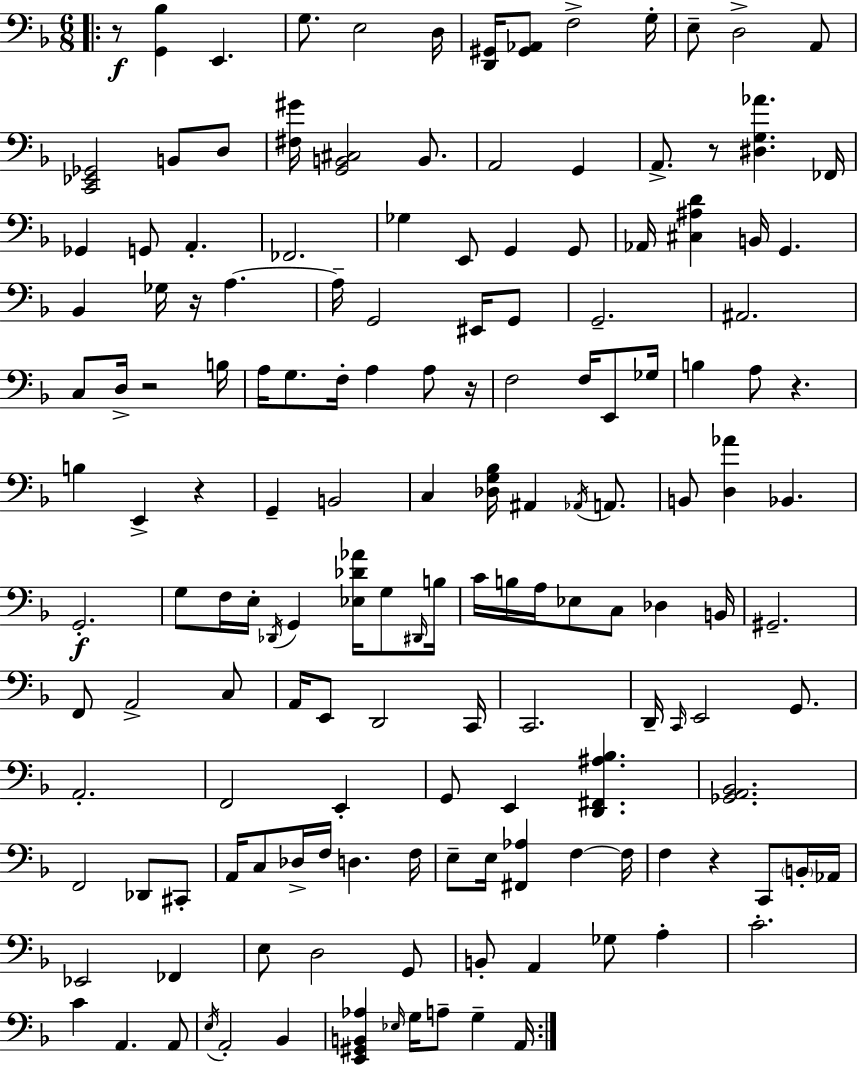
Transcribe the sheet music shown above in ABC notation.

X:1
T:
M:6/8
L:1/8
K:Dm clef=bass
|: !f!z [G,,B,]2 E,,3 | G,3/2 E,4 D,/2 | [D,,^G,,]/2 [^G,,_A,,] !accent!F,4 .=G,/2 | !tenuto!E, !accent!D,4 A,, |
[C,,_E,,_G,,]4 =B,, D, | [^F,^G]/2 [=G,,=B,,^C,]4 =B,,3/2 | A,,4 G,,2 | !accent!A,,3/2 z [^D,G,_A]3 _F,,/2 |
_G,,2 =G,, .A,,3 | _F,,6 | _G,2 E,, =G,,2 =G,, | _A,,/2 [^C,^A,D]2 =B,,/2 G,,3 |
B,,2 _G,/2 z/2 A,3- | !tenuto!A,/2 G,,4 ^E,,/2 G,, | !tenuto!G,,6 | ^A,,6 |
C, !accent!D,/2 z4 =B,/2 | A,/2 G,3/2 .F,/2 A,2 A, z/2 | F,4 F,/2 E,, _G,/2 | =B,2 A, z3 |
=B,2 !accent!E,,2 z2 | !tenuto!G,,2 =B,,4 | C,2 [_D,G,B,]/2 ^A,,2 {/_A,,/2} =A,,3/2 | =B,, [D,_A]2 _B,,3 |
!f!.G,,6 | G, F,/2 .E,/2 {/_D,,/2} G,,2 [_E,_D_A]/2 G, {^D,,/2} =B,/2 | C/2 =B,/2 A,/2 _E, C, _D,2 =B,,/2 | !tenuto!^G,,6 |
F,, !accent!A,,4 C, | A,,/2 E,, D,,4 C,,/2 | C,,6 | !tenuto!D,,/2 {C,,/2} E,,4 G,,3/2 |
.A,,6 | F,,4 .E,,2 | G,, E,,2 [D,,^F,,^A,B,]3 | [_G,,A,,B,,]6 |
F,,4 _D,, .^C,, | A,,/2 C, !accent!_D,/2 F,/2 =D,3 F,/2 | !tenuto!E, E,/2 [^F,,_A,]2 =F,2- =F,/2 | F,2 z2 C,, .=B,,/2 _A,,/2 |
_E,,4 _F,,2 | E, D,4 G,, | .=B,, A,,2 _G, .A,2 | .C6 |
C2 A,,3 A,, | {/E,/2} .A,,4 B,,2 | [E,,^G,,=B,,_A,]2 {_E,/2} =G,/2 !tenuto!=A, !tenuto!=G,2 =A,,/2 :|